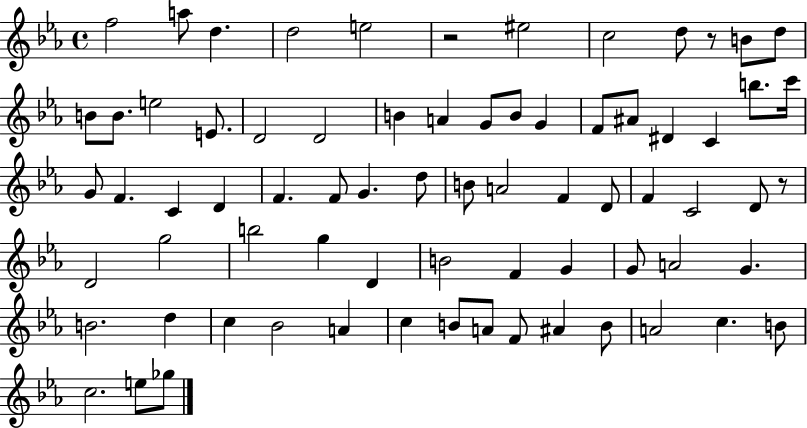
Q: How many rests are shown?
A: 3